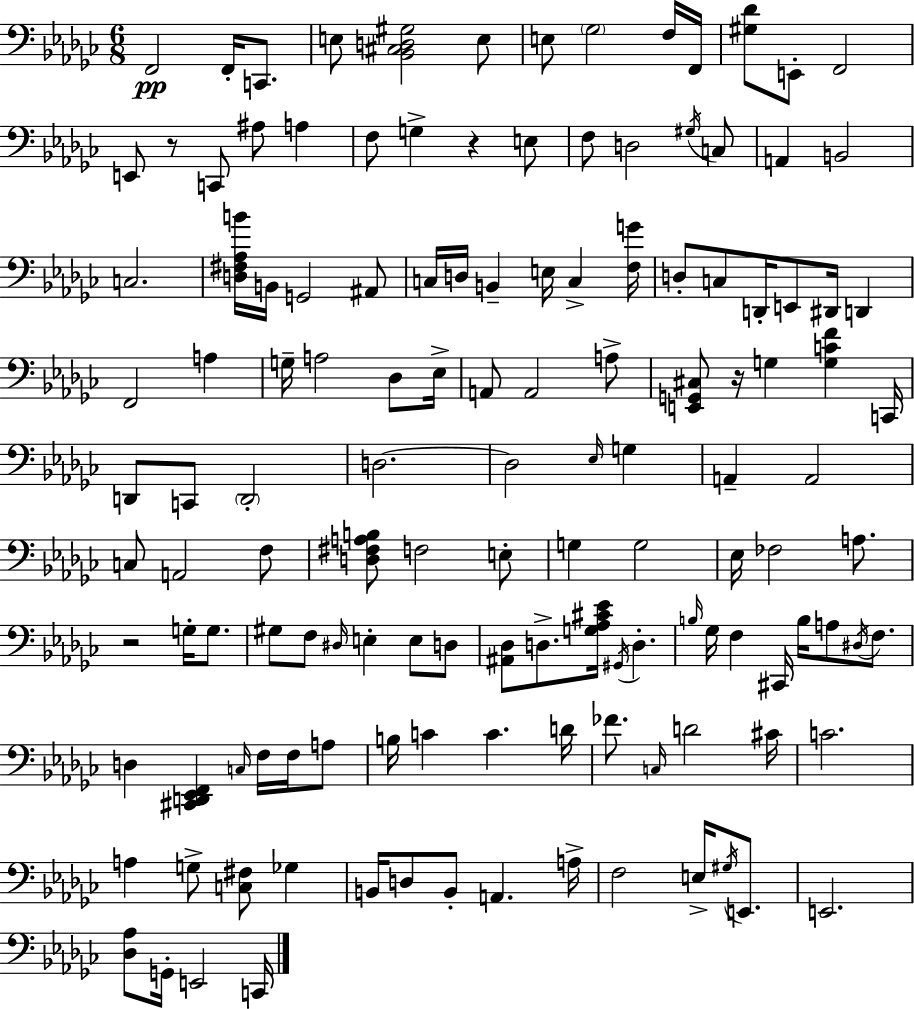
{
  \clef bass
  \numericTimeSignature
  \time 6/8
  \key ees \minor
  f,2\pp f,16-. c,8. | e8 <bes, cis d gis>2 e8 | e8 \parenthesize ges2 f16 f,16 | <gis des'>8 e,8-. f,2 | \break e,8 r8 c,8 ais8 a4 | f8 g4-> r4 e8 | f8 d2 \acciaccatura { gis16 } c8 | a,4 b,2 | \break c2. | <d fis aes b'>16 b,16 g,2 ais,8 | c16 d16 b,4-- e16 c4-> <f g'>16 | d8-. c8 d,16-. e,8 dis,16 d,4 | \break f,2 a4 | g16-- a2 des8 ees16-> | a,8 a,2 a8-> | <e, g, cis>8 r16 g4 <g c' f'>4 c,16 | \break d,8 c,8 \parenthesize d,2-. | d2.~ | d2 \grace { ees16 } g4 | a,4-- a,2 | \break c8 a,2 f8 | <d fis a b>8 f2 e8-. | g4 g2 | ees16 fes2 a8. | \break r2 g16-. g8. | gis8 f8 \grace { dis16 } e4-. e8 d8 | <ais, des>8 d8.-> <g aes cis' ees'>16 \acciaccatura { gis,16 } d4.-. | \grace { b16 } ges16 f4 cis,16 b16 a8 \acciaccatura { dis16 } f8. | \break d4 <cis, d, ees, f,>4 \grace { c16 } f16 f16 a8 | b16 c'4 c'4. d'16 | fes'8. \grace { c16 } d'2 cis'16 | c'2. | \break a4 g8-> <c fis>8 ges4 | b,16 d8 b,8-. a,4. a16-> | f2 e16-> \acciaccatura { gis16 } e,8. | e,2. | \break <des aes>8 g,16-. e,2 c,16 | \bar "|."
}